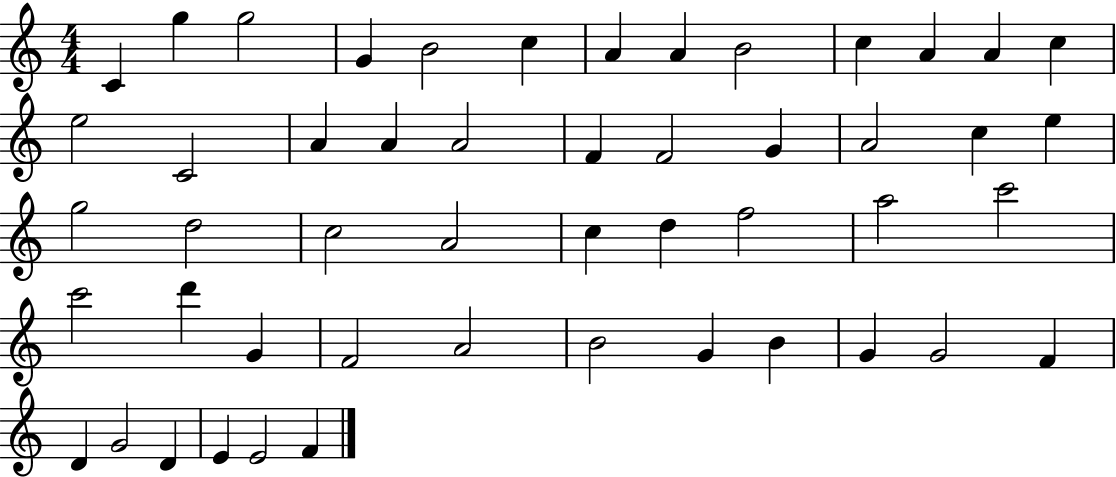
X:1
T:
M:4/4
L:1/8
K:C
C2 g2 g4 | G2 B4 c2 | A2 A2 B4 | c2 A2 A2 c2 |
e4 C4 | A2 A2 A4 | F2 F4 G2 | A4 c2 e2 |
g4 d4 | c4 A4 | c2 d2 f4 | a4 c'4 |
c'4 d'2 G2 | F4 A4 | B4 G2 B2 | G2 G4 F2 |
D2 G4 D2 | E2 E4 F2 |]